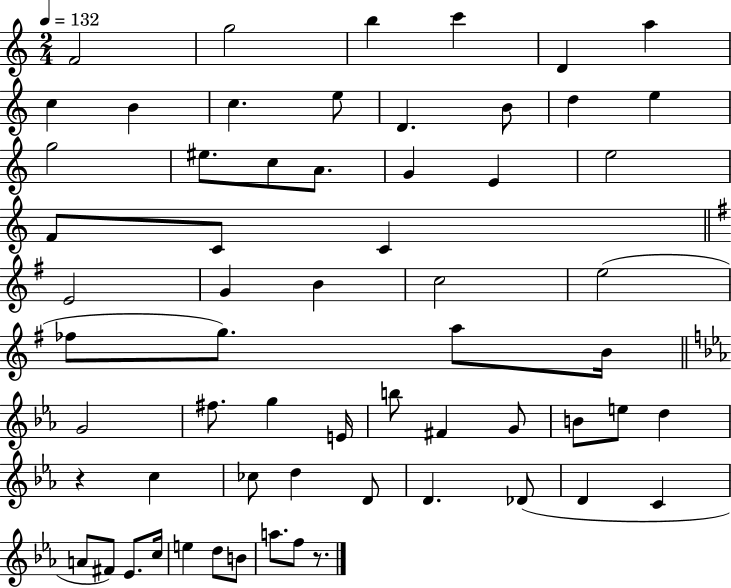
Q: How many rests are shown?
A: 2